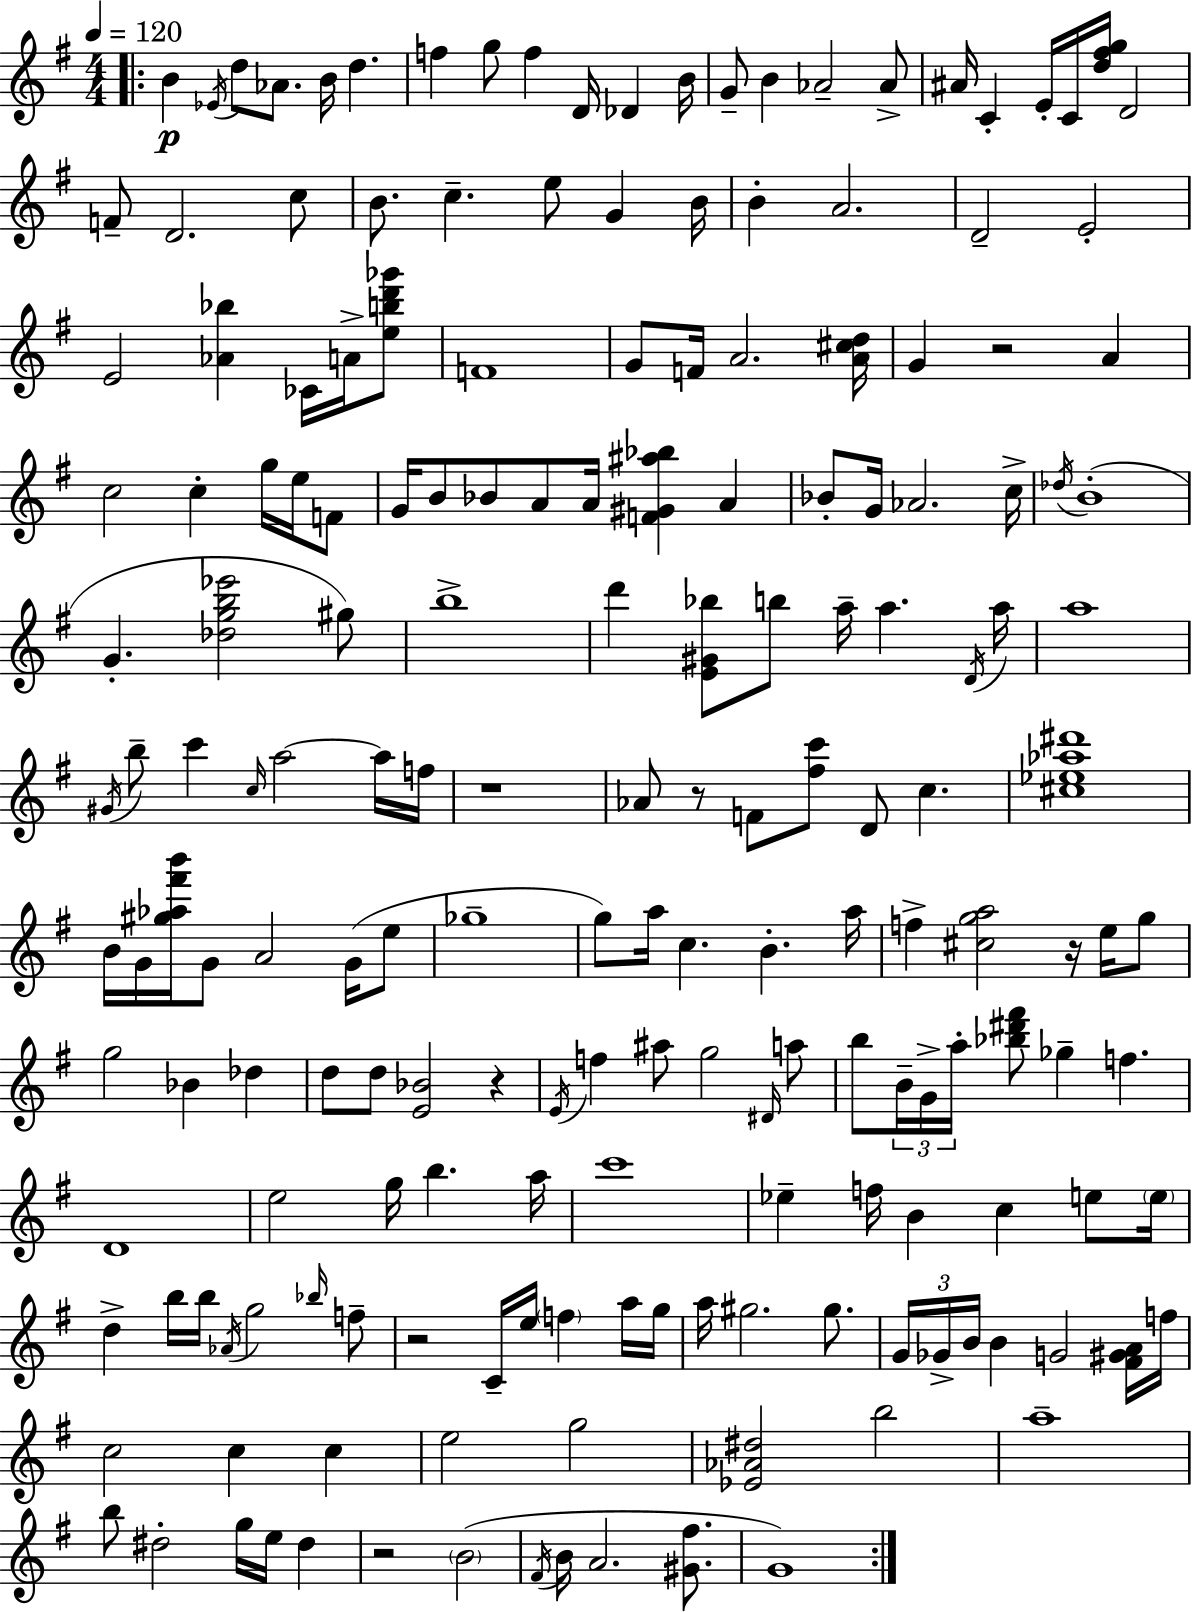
X:1
T:
M:4/4
L:1/8
Q:1/4=120
K:G
|: !p!B2 {/_E/2} d _A3/2 B/2 d3 | =f2 g =f2 D/2 _D2 B/2 | !tenuto!G B2 !tenuto!_A4 !accent!_A | ^A/2 .C2 .E/2 C/2 [dfg]/2 D4 |
!tenuto!=F D6 c | B3/2 !tenuto!c3 e G2 B/2 | .B2 A6 | !tenuto!D4 .E4 |
E4 [_A_b]2 _C/2 !accent!=A/2 [e=bd'_g'] | =F8 | G =F/2 A6 [A^cd]/2 | G2 z4 A2 |
c4 .c2 g/2 e/2 =F | G/2 B _B A A/2 [=F^G^a_b]2 =A2 | ._B G/2 _A6 !accent!c/2 | {/_d/2} (.B8 |
.G3 [_dgb_e']4 ^g) | !accent!b8 | d'2 [E^G_b] =b !tenuto!a/2 a3 {/D/2} a/2 | a8 |
{/^G/2} !tenuto!b c'2 {c/2} a4- a/2 =f/2 | z8 | _A z =F [^fc'] D c3 | [^c_e_a^d']8 |
B/2 G/2 [^g_af'b']/2 =G =A4 (=G/2 e | !tenuto!_g8 | g) a/2 c3 .B3 a/2 | !accent!=f2 [^cga]4 z/2 e/2 g |
g4 _B2 _d2 | d d [E_B]4 z2 | {/E/2} =f2 ^a g4 {^D/2} =a | b (3!tenuto!B/2 !accent!G/2 .a/2 [_b^d'f'] !tenuto!_g2 =f3 |
D8 | e4 g/2 b3 a/2 | c'8 | !tenuto!_e2 =f/2 B2 c2 =e =e/2 |
!accent!d2 b/2 b/2 {/_A/2} g4 {_b/2} !tenuto!=f | z4 !tenuto!C/2 e/2 =f2 a/2 g/2 | a/2 ^g6 ^g3/2 | (3G/2 !accent!_G/2 B/2 B2 =G4 [F^GA]/2 =f/2 |
c4 c2 c2 | e4 g4 | [_E_A^d]4 b4 | !tenuto!a8 |
b .^d4 g/2 e/2 ^d2 | z4 (B4 | {/F/2} B/2 A6 [^Gf]3/2 | G8) :|